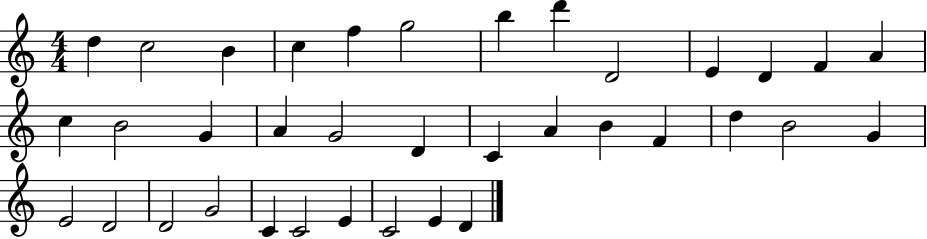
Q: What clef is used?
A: treble